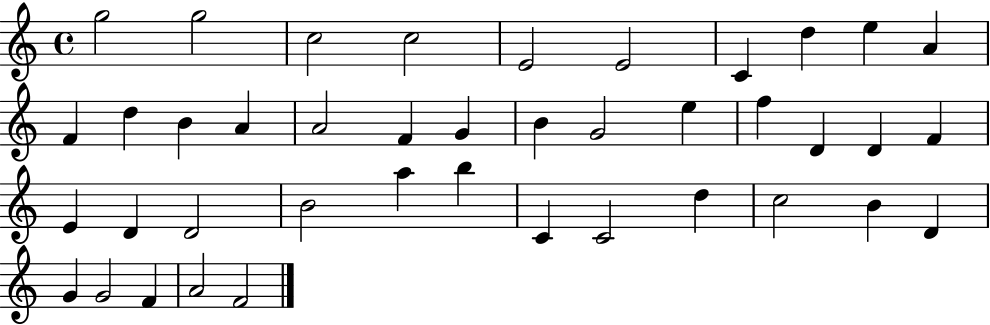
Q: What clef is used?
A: treble